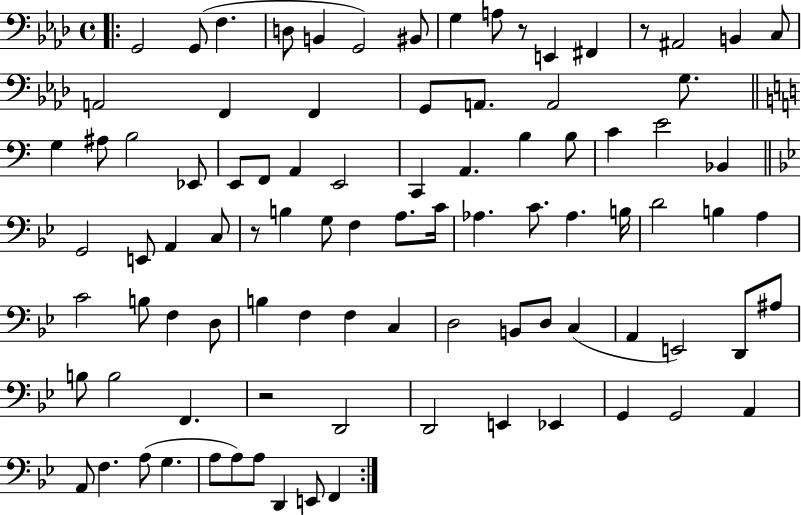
G2/h G2/e F3/q. D3/e B2/q G2/h B#2/e G3/q A3/e R/e E2/q F#2/q R/e A#2/h B2/q C3/e A2/h F2/q F2/q G2/e A2/e. A2/h G3/e. G3/q A#3/e B3/h Eb2/e E2/e F2/e A2/q E2/h C2/q A2/q. B3/q B3/e C4/q E4/h Bb2/q G2/h E2/e A2/q C3/e R/e B3/q G3/e F3/q A3/e. C4/s Ab3/q. C4/e. Ab3/q. B3/s D4/h B3/q A3/q C4/h B3/e F3/q D3/e B3/q F3/q F3/q C3/q D3/h B2/e D3/e C3/q A2/q E2/h D2/e A#3/e B3/e B3/h F2/q. R/h D2/h D2/h E2/q Eb2/q G2/q G2/h A2/q A2/e F3/q. A3/e G3/q. A3/e A3/e A3/e D2/q E2/e F2/q